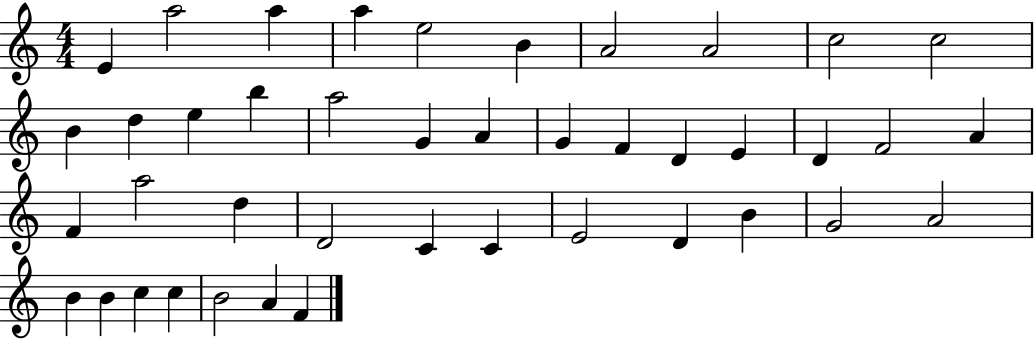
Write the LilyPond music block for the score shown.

{
  \clef treble
  \numericTimeSignature
  \time 4/4
  \key c \major
  e'4 a''2 a''4 | a''4 e''2 b'4 | a'2 a'2 | c''2 c''2 | \break b'4 d''4 e''4 b''4 | a''2 g'4 a'4 | g'4 f'4 d'4 e'4 | d'4 f'2 a'4 | \break f'4 a''2 d''4 | d'2 c'4 c'4 | e'2 d'4 b'4 | g'2 a'2 | \break b'4 b'4 c''4 c''4 | b'2 a'4 f'4 | \bar "|."
}